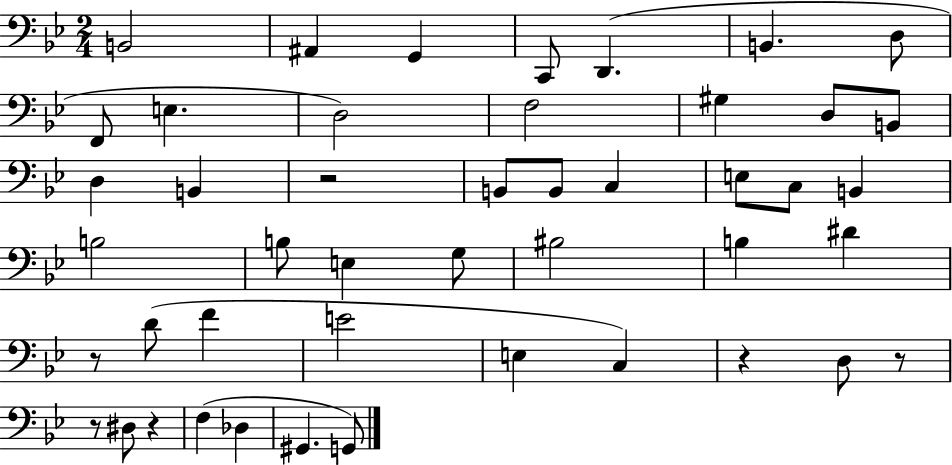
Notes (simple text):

B2/h A#2/q G2/q C2/e D2/q. B2/q. D3/e F2/e E3/q. D3/h F3/h G#3/q D3/e B2/e D3/q B2/q R/h B2/e B2/e C3/q E3/e C3/e B2/q B3/h B3/e E3/q G3/e B#3/h B3/q D#4/q R/e D4/e F4/q E4/h E3/q C3/q R/q D3/e R/e R/e D#3/e R/q F3/q Db3/q G#2/q. G2/e